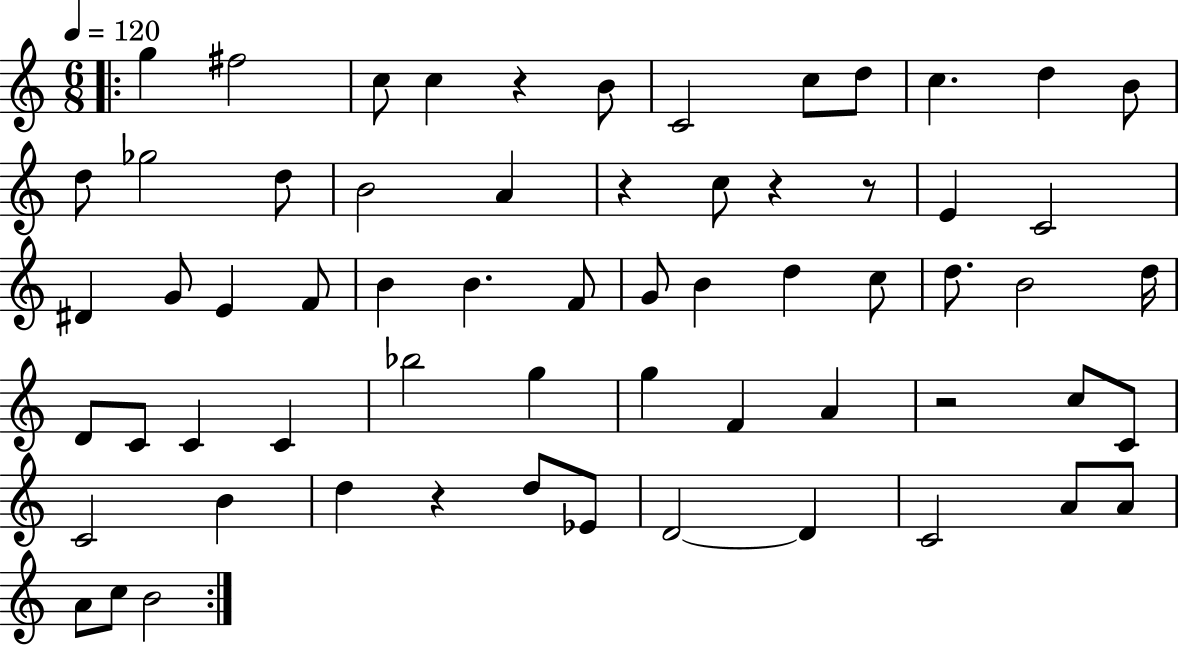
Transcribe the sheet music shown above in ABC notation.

X:1
T:
M:6/8
L:1/8
Q:1/4=120
K:C
|: g2 ^f4 | c c2 z2 B | C4 c d | c3 d2 B |
d _g4 d | B4 A2 | z2 c z2 z | E2 C4 |
^D2 G E2 F | B2 B3 F | G B2 d2 c | d3/2 B4 d/2 |
D C C2 C2 | _b4 g2 | g2 F2 A2 | z4 c C |
C4 B2 | d2 z2 d _E | D4- D2 | C4 A A |
A c B4 :|